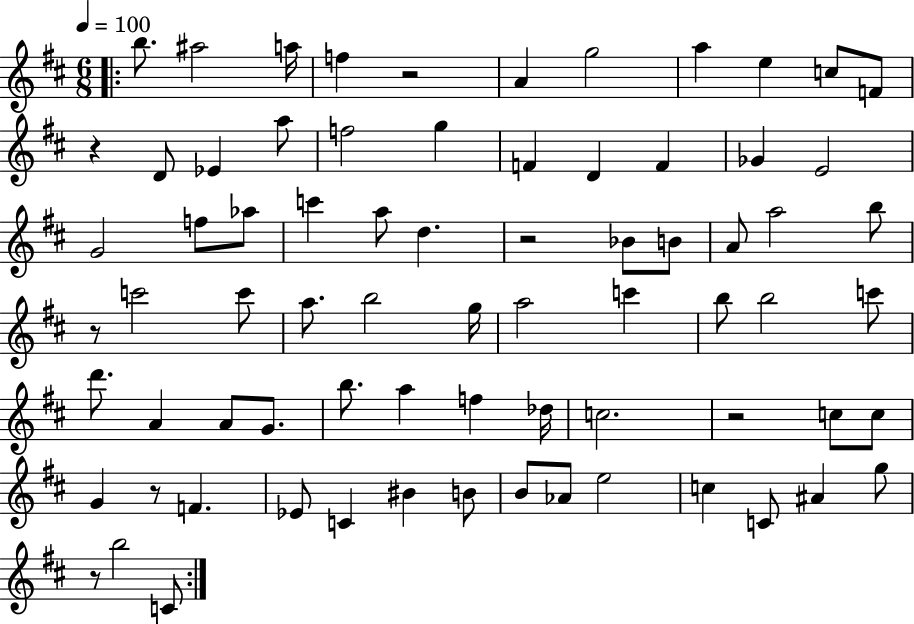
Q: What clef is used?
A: treble